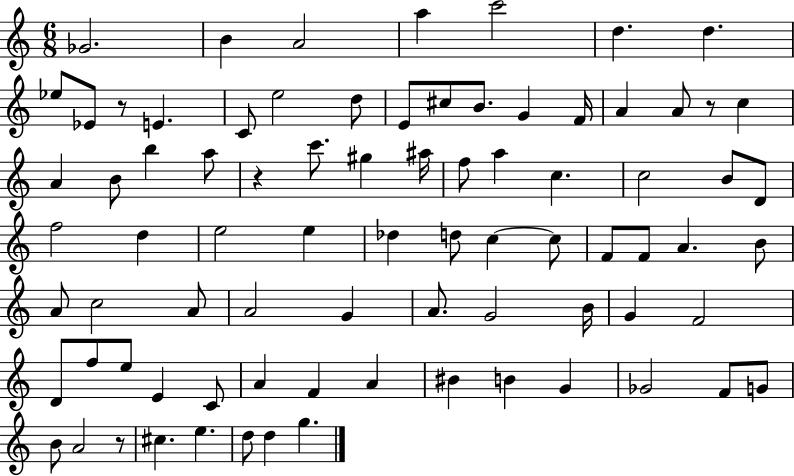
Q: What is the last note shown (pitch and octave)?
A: G5